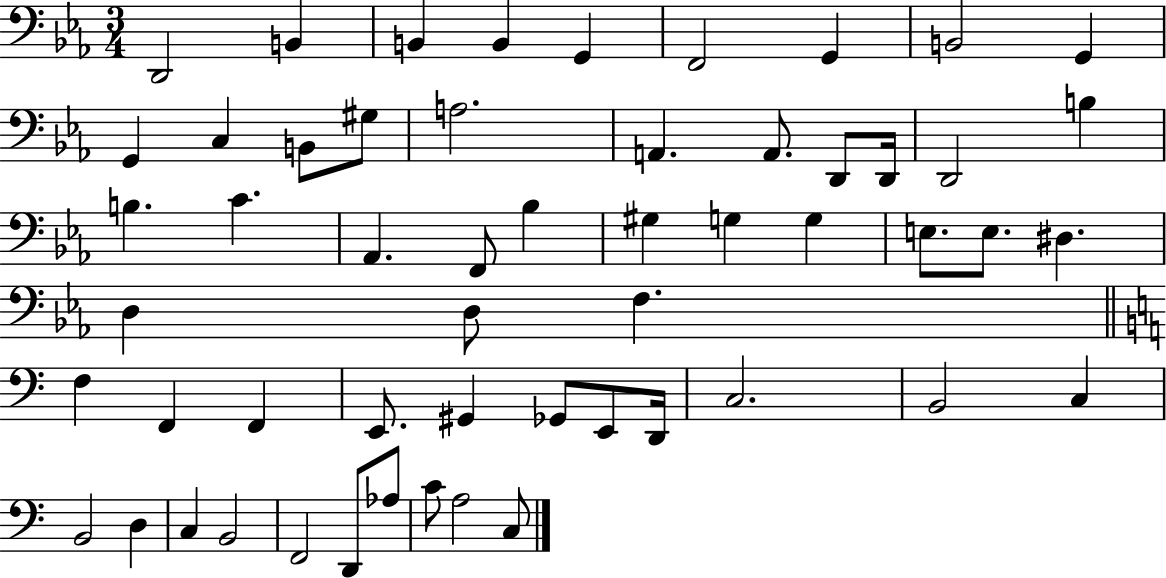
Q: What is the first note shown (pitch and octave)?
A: D2